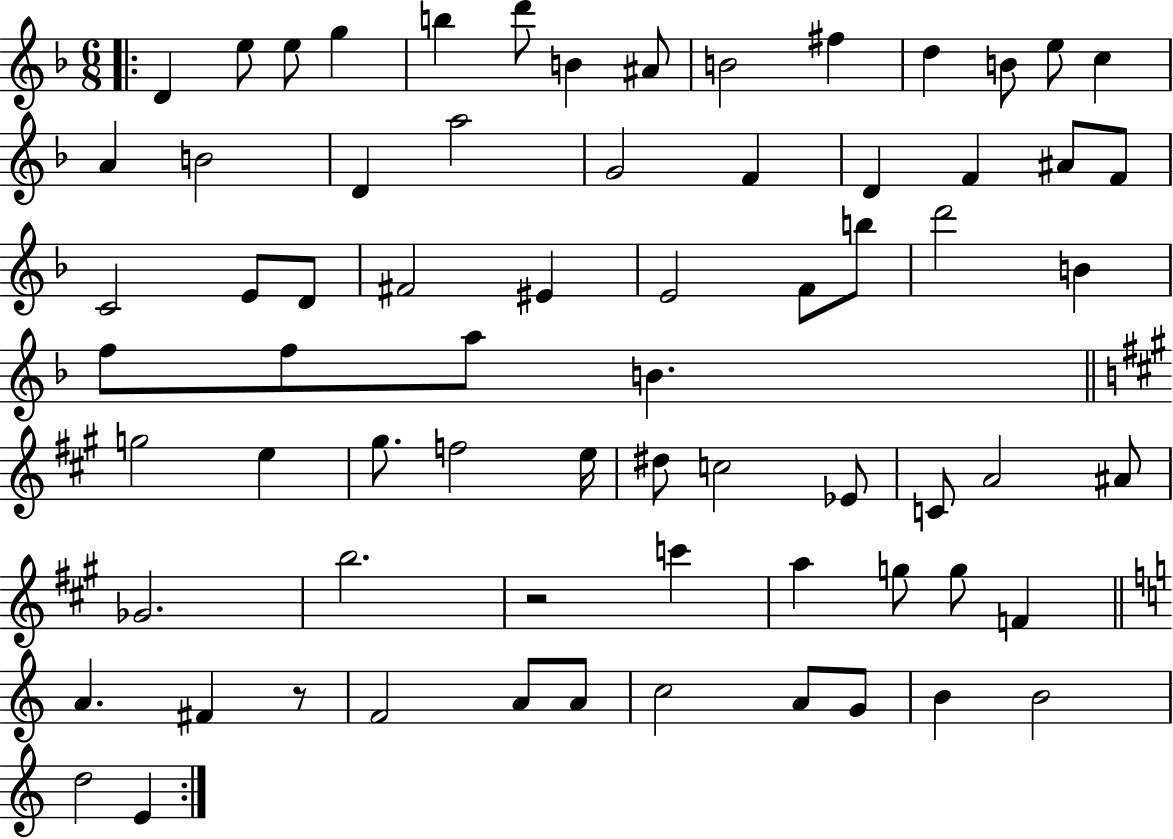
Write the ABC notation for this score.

X:1
T:
M:6/8
L:1/8
K:F
|: D2 e e g2 | =b2 d' =B2 ^A | =B4 ^f2 | d2 =B e c2 |
A2 =B4 | D2 a4 | G4 F2 | D2 F2 ^A F |
C4 E D | ^F4 ^E2 | E4 F =b | d'4 =B2 |
f f a =B3 ||
K:A
=g4 e2 | g3/2 =f4 e/2 | ^d =c4 _E | =C A4 ^A |
_G6 | b6 | z4 =c'2 | a2 =g =g =F2 ||
K:Am
A3 ^F2 z | F4 A A | c4 A G | B2 B4 |
d4 E2 :|